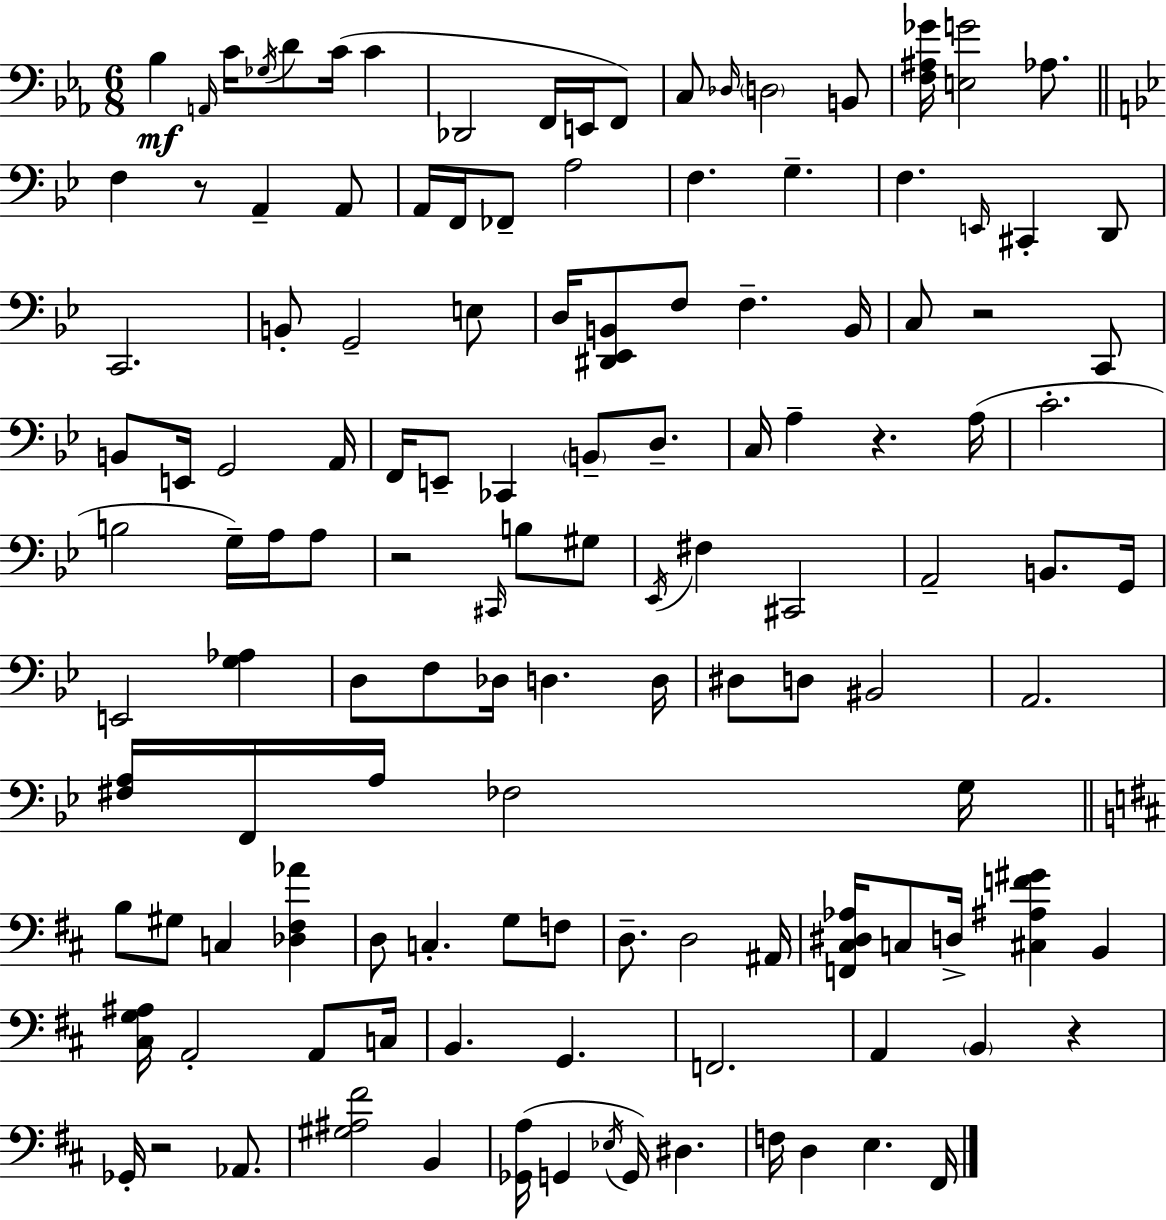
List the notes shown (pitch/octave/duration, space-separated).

Bb3/q {A2/s} C4/s {Gb3/s} D4/e C4/s C4/q Db2/h F2/s E2/s F2/e C3/e {Db3/s} D3/h B2/e [F3,A#3,Gb4]/s [E3,G4]/h Ab3/e. F3/q R/e A2/q A2/e A2/s F2/s Fb2/e A3/h F3/q. G3/q. F3/q. {E2/s} C#2/q D2/e C2/h. B2/e G2/h E3/e D3/s [D#2,Eb2,B2]/e F3/e F3/q. B2/s C3/e R/h C2/e B2/e E2/s G2/h A2/s F2/s E2/e Cb2/q B2/e D3/e. C3/s A3/q R/q. A3/s C4/h. B3/h G3/s A3/s A3/e R/h {C#2/s} B3/e G#3/e {Eb2/s} F#3/q C#2/h A2/h B2/e. G2/s E2/h [G3,Ab3]/q D3/e F3/e Db3/s D3/q. D3/s D#3/e D3/e B#2/h A2/h. [F#3,A3]/s F2/s A3/s Fb3/h G3/s B3/e G#3/e C3/q [Db3,F#3,Ab4]/q D3/e C3/q. G3/e F3/e D3/e. D3/h A#2/s [F2,C#3,D#3,Ab3]/s C3/e D3/s [C#3,A#3,F4,G#4]/q B2/q [C#3,G3,A#3]/s A2/h A2/e C3/s B2/q. G2/q. F2/h. A2/q B2/q R/q Gb2/s R/h Ab2/e. [G#3,A#3,F#4]/h B2/q [Gb2,A3]/s G2/q {Eb3/s} G2/s D#3/q. F3/s D3/q E3/q. F#2/s